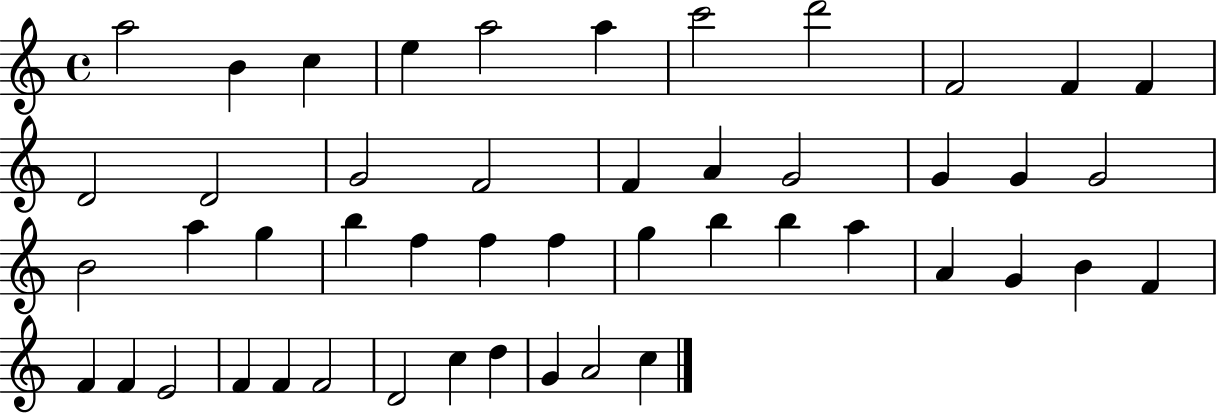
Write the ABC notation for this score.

X:1
T:
M:C
L:1/8
K:C
a4 B2 c2 | e2 a4 a2 | c'4 d'4 | F4 F2 F2 |
D4 D4 | G4 F4 | F2 A2 G4 | G2 G2 G4 |
B4 a2 g2 | b2 f2 f2 f2 | g2 b2 b2 a2 | A2 G2 B2 F2 |
F2 F2 E4 | F2 F2 F4 | D4 c2 d2 | G2 A4 c2 |]